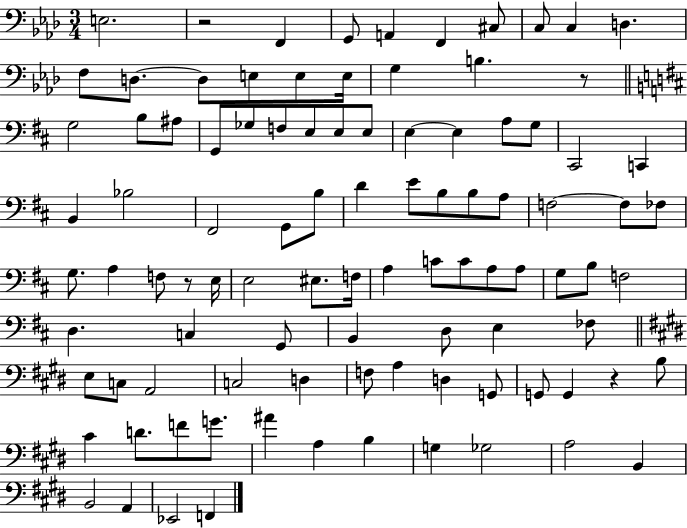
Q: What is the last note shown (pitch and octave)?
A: F2